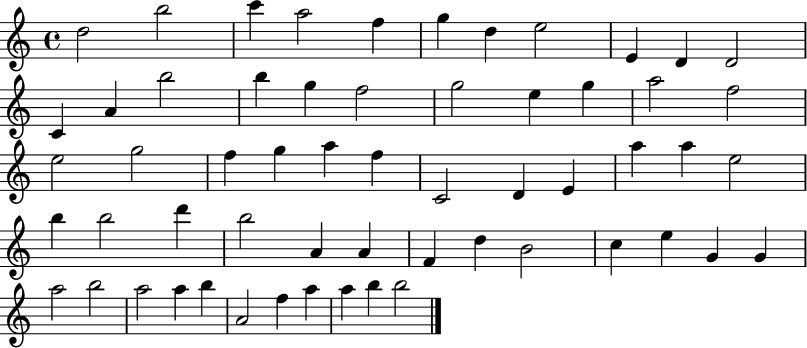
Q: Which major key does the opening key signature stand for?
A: C major